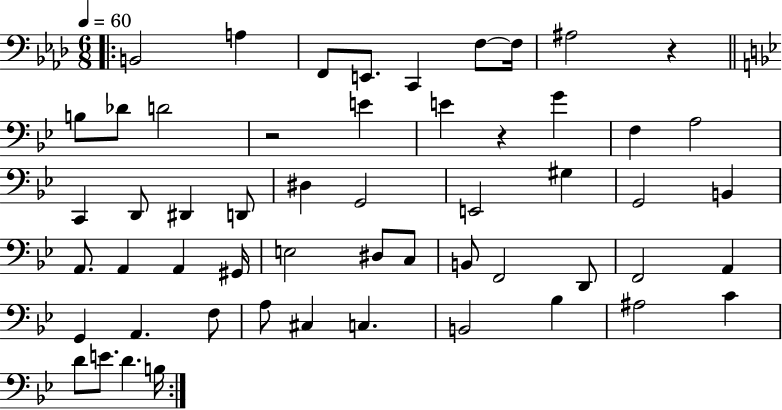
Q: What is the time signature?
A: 6/8